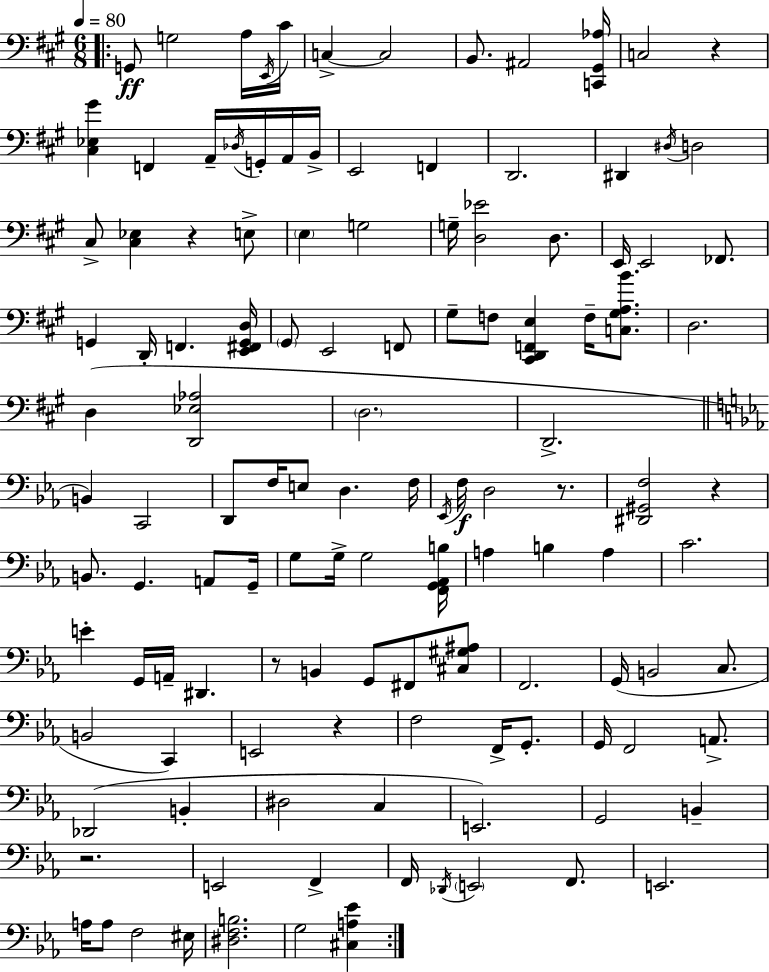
X:1
T:
M:6/8
L:1/8
Q:1/4=80
K:A clef=bass
|: !ff!=G,, =G,4 A,/2 {/E,,/2} C/2 | !accent!=C,2- =C,4 | B,,3/2 ^A,,4 [=C,,G,,_A,]/2 | =C,4 z2 |
[C,_E,G]2 =F,,2 !tenuto!A,,/2 {/_D,/2} .=G,,/2 A,,/2 !accent!B,,/2 | E,,4 =F,,2 | D,,6 | ^D,,2 {/^D,/2} =D,4 |
!accent!C, [C,_E,]2 z2 !accent!=E, | E,2 =G,4 | !tenuto!=G,/2 [D,_E]4 D,3/2 | E,,/2 E,,4 _F,,3/2 |
=G,,2 .D,,/2 =F,,3 [E,,^F,,=G,,D,]/2 | G,, E,,4 =F,, | !tenuto!G, =F, [C,,D,,=F,,E,]2 !tenuto!=F,/2 [=C,G,A,B]3/2 | D,6 |
(D,2 [D,,_E,_A,]4 | D,6 | !accent!D,,6 ||
K:Eb clef=bass
=B,,2) C,,4 | D,, F,/2 =E, D,3 F,/2 | {/E,,/2} !f!F,/2 D,4 z3/2 | [^D,,^G,,F,]4 z2 |
=B,,3/2 G,,3 =A,, !tenuto!G,,/2 | G, !accent!G,/2 G,4 [F,,G,,A,,=B,]/2 | =A,2 =B,2 =A,2 | C6 |
.=E2 G,,/2 !tenuto!=A,,/2 ^D,,3 | z =B,,2 G,, ^F,, [^C,^G,^A,] | F,,6 | (G,,/2 =B,,4 C,3/2 |
=B,,4 C,,2) | =E,,4 z2 | F,4 !accent!F,,/2 .G,,3/2 | G,,/2 F,,4 !accent!=A,,3/2 |
(_D,,4 .=B,,2 | ^D,4 C,2 | =E,,6) | G,,4 !tenuto!=B,,2 |
z6 | =E,,4 !accent!F,,2 | F,,/2 {/_D,,/2} =E,,4 F,,3/2 | =E,,6 |
=A,/2 =A, F,4 ^E,/2 | [^D,F,=B,]6 | G,4 [^C,=A,E]2 :|